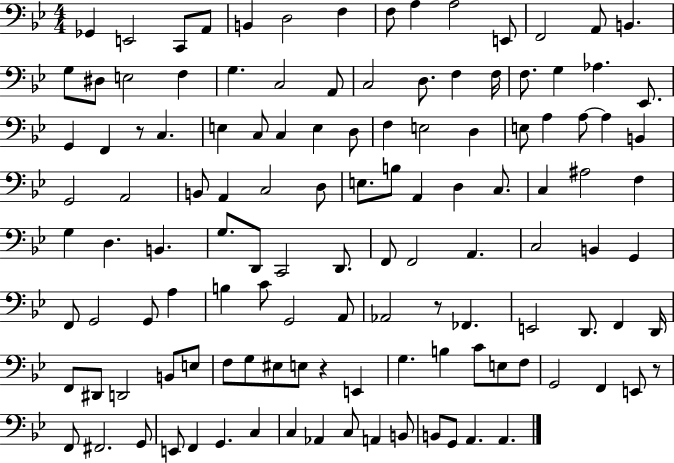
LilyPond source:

{
  \clef bass
  \numericTimeSignature
  \time 4/4
  \key bes \major
  ges,4 e,2 c,8 a,8 | b,4 d2 f4 | f8 a4 a2 e,8 | f,2 a,8 b,4. | \break g8 dis8 e2 f4 | g4. c2 a,8 | c2 d8. f4 f16 | f8. g4 aes4. ees,8. | \break g,4 f,4 r8 c4. | e4 c8 c4 e4 d8 | f4 e2 d4 | e8 a4 a8~ a4 b,4 | \break g,2 a,2 | b,8 a,4 c2 d8 | e8. b8 a,4 d4 c8. | c4 ais2 f4 | \break g4 d4. b,4. | g8. d,8 c,2 d,8. | f,8 f,2 a,4. | c2 b,4 g,4 | \break f,8 g,2 g,8 a4 | b4 c'8 g,2 a,8 | aes,2 r8 fes,4. | e,2 d,8. f,4 d,16 | \break f,8 dis,8 d,2 b,8 e8 | f8 g8 eis8 e8 r4 e,4 | g4. b4 c'8 e8 f8 | g,2 f,4 e,8 r8 | \break f,8 fis,2. g,8 | e,8 f,4 g,4. c4 | c4 aes,4 c8 a,4 b,8 | b,8 g,8 a,4. a,4. | \break \bar "|."
}